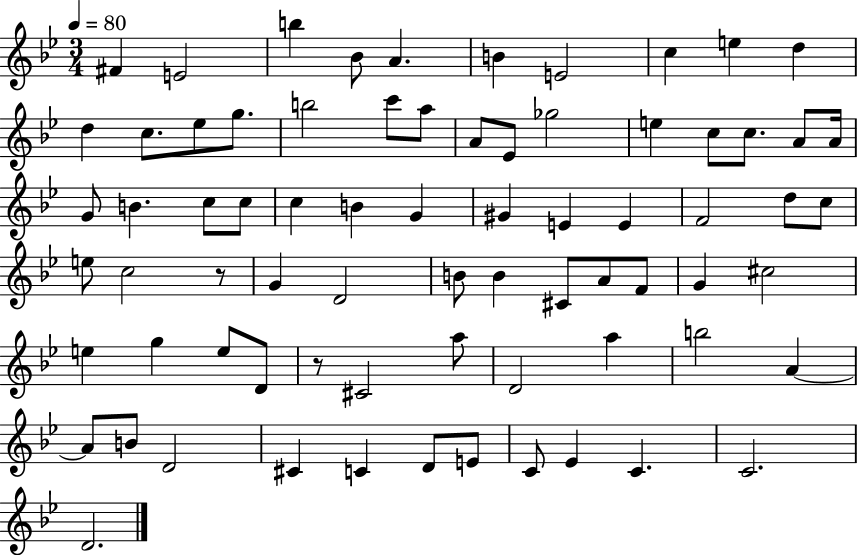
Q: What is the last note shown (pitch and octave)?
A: D4